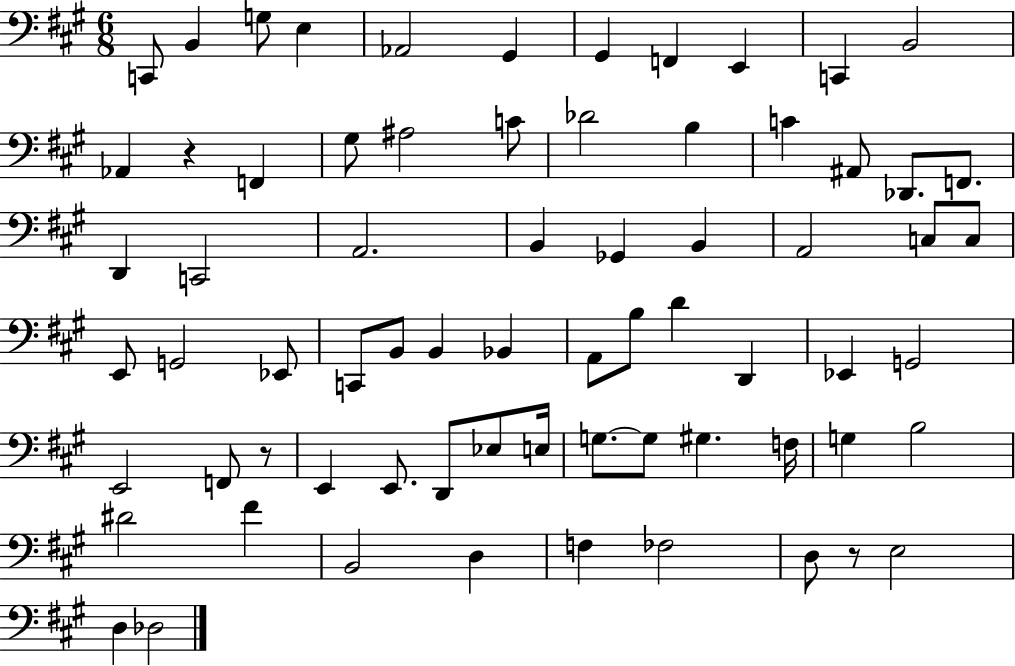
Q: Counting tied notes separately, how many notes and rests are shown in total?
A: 70